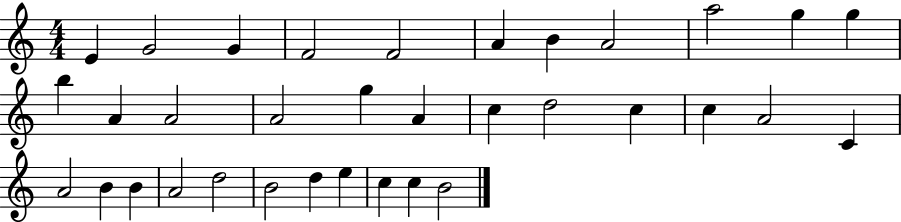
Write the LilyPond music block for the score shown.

{
  \clef treble
  \numericTimeSignature
  \time 4/4
  \key c \major
  e'4 g'2 g'4 | f'2 f'2 | a'4 b'4 a'2 | a''2 g''4 g''4 | \break b''4 a'4 a'2 | a'2 g''4 a'4 | c''4 d''2 c''4 | c''4 a'2 c'4 | \break a'2 b'4 b'4 | a'2 d''2 | b'2 d''4 e''4 | c''4 c''4 b'2 | \break \bar "|."
}